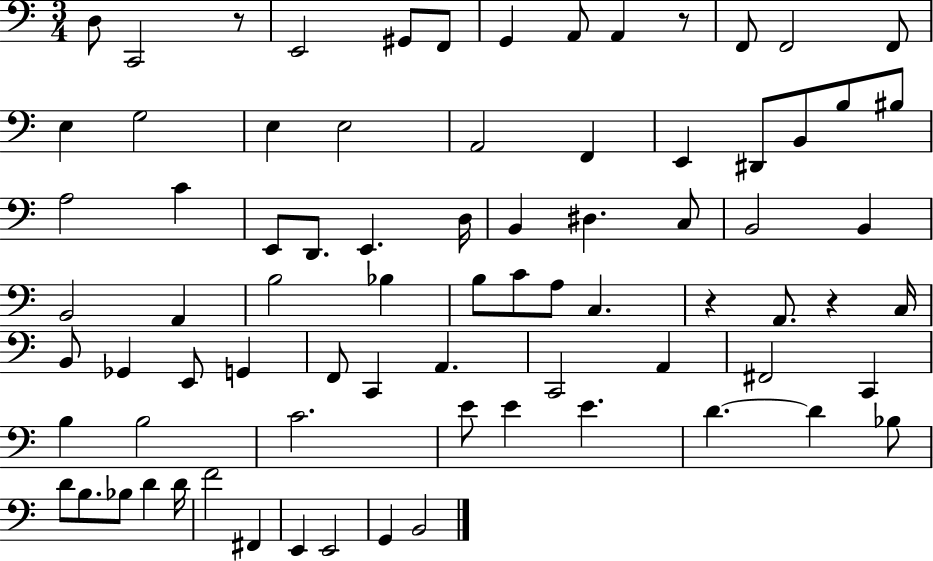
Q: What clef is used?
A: bass